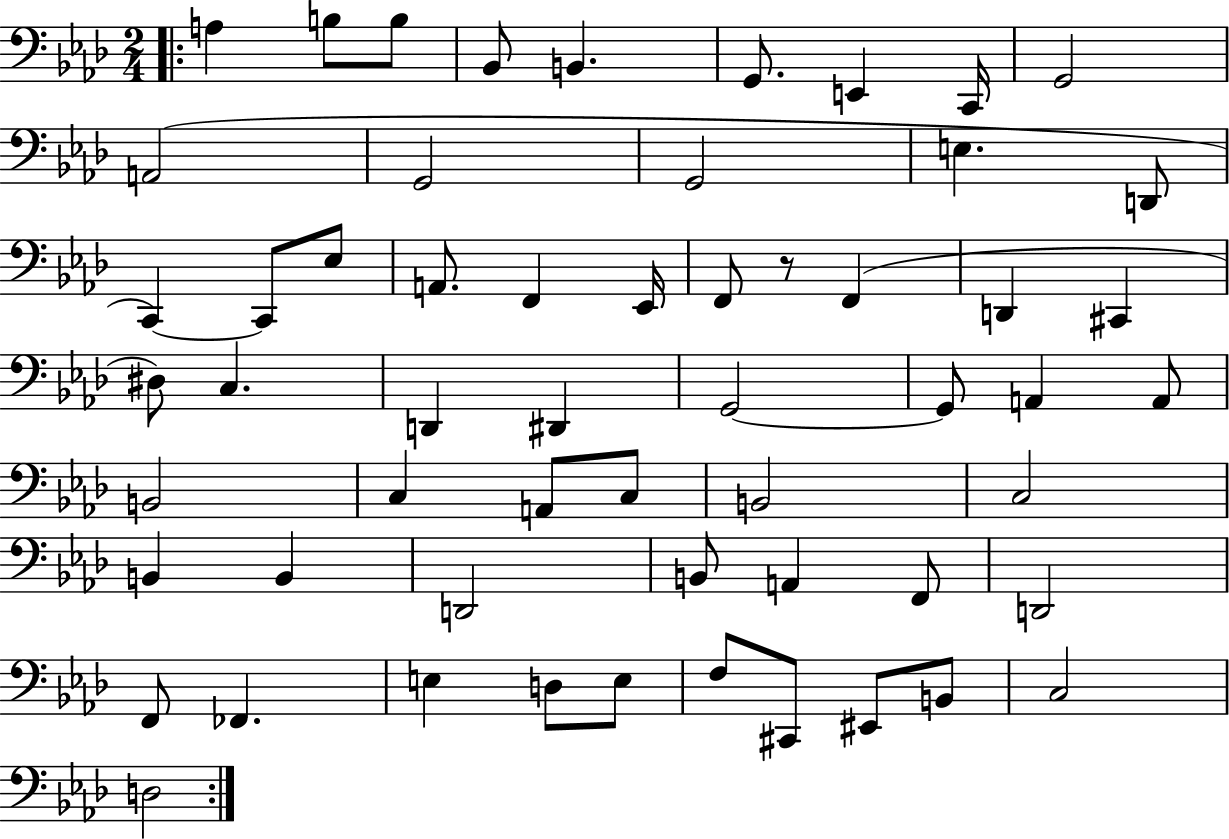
X:1
T:
M:2/4
L:1/8
K:Ab clef=bass
|: =A,2 =B, =B, | B,, =B,,3 | G,,3/2 =E,,2 C,,/2 | G,,4 |
(=A,,4 | G,,4 | G,,4 | =E,3 =D,, |
C,,2-) C,, E, | =A,,3/2 F,,2 E,,/2 | F,, z (F,,2 | =D,,2 ^C,,2 |
^D,) C,3 | =D,,2 ^D,,2 | G,,4- | G,, =A,,2 =A,, |
=B,,4 | C,2 =A,, C, | =B,,4 | C,4 |
=B,,2 =B,,2 | =D,,4 | =B,, =A,,2 F,, | =D,,4 |
F,, _F,,3 | =E,2 =D, =E, | F, ^C,, ^E,, =B,, | C,4 |
=D,4 :|